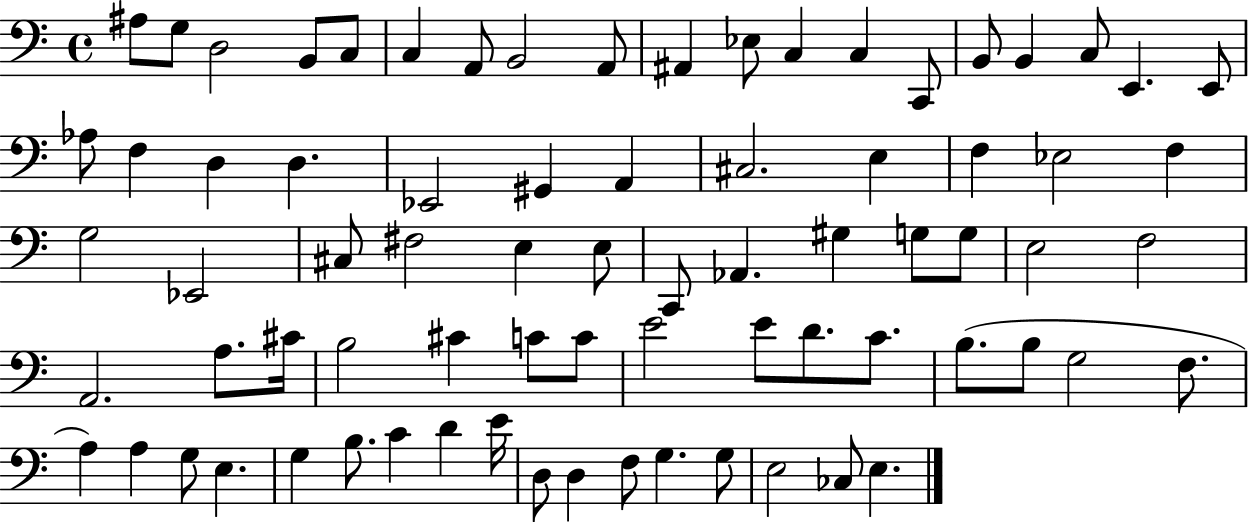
A#3/e G3/e D3/h B2/e C3/e C3/q A2/e B2/h A2/e A#2/q Eb3/e C3/q C3/q C2/e B2/e B2/q C3/e E2/q. E2/e Ab3/e F3/q D3/q D3/q. Eb2/h G#2/q A2/q C#3/h. E3/q F3/q Eb3/h F3/q G3/h Eb2/h C#3/e F#3/h E3/q E3/e C2/e Ab2/q. G#3/q G3/e G3/e E3/h F3/h A2/h. A3/e. C#4/s B3/h C#4/q C4/e C4/e E4/h E4/e D4/e. C4/e. B3/e. B3/e G3/h F3/e. A3/q A3/q G3/e E3/q. G3/q B3/e. C4/q D4/q E4/s D3/e D3/q F3/e G3/q. G3/e E3/h Cb3/e E3/q.